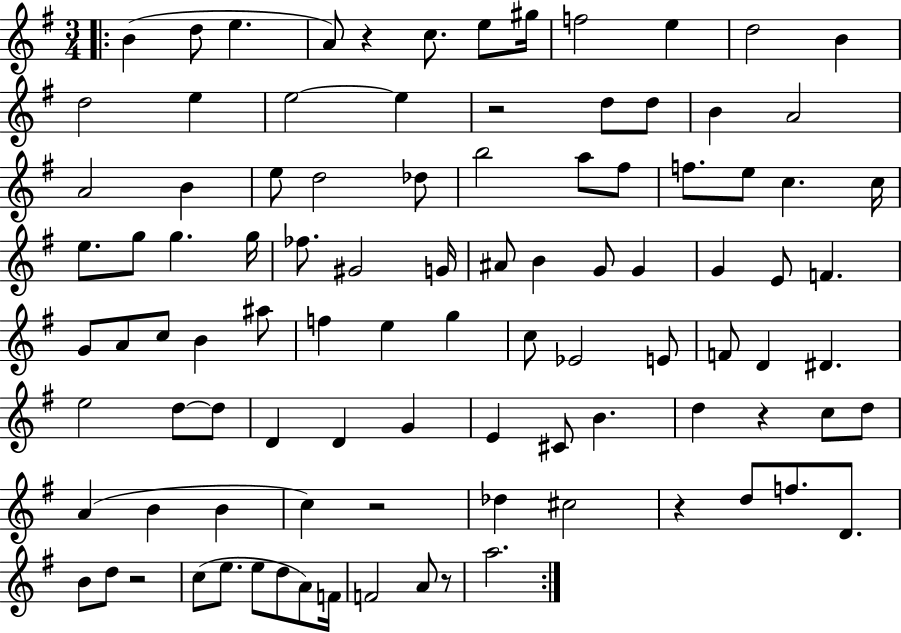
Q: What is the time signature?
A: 3/4